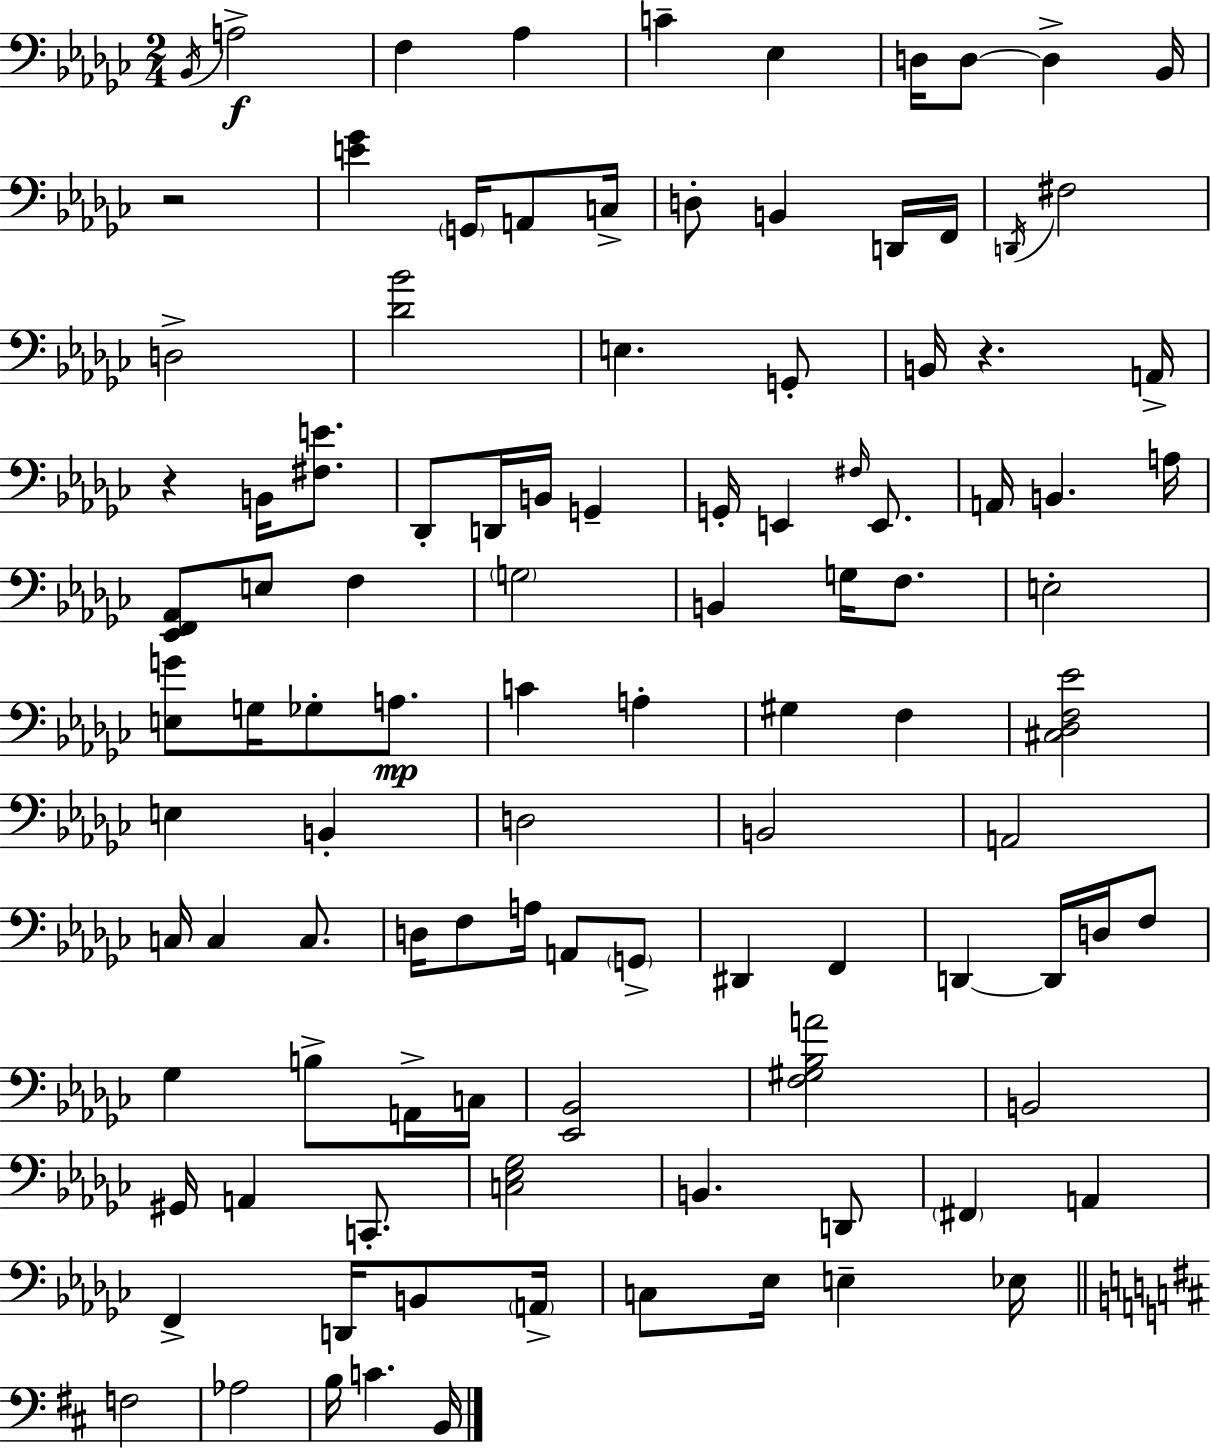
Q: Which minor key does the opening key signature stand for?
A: Eb minor